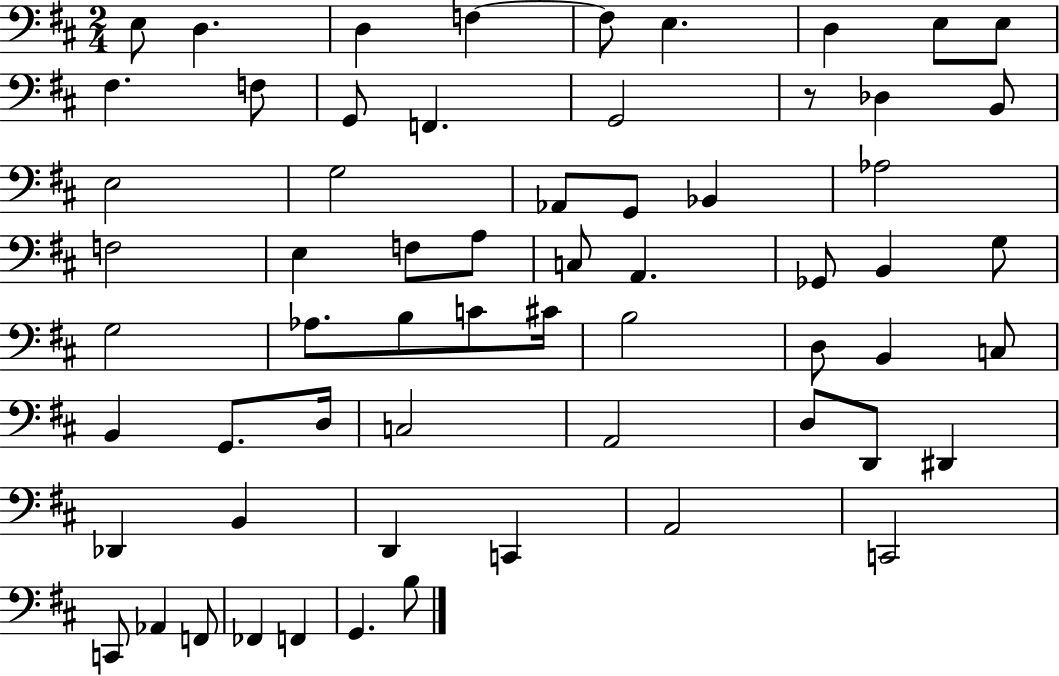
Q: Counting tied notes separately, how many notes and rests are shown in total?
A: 62